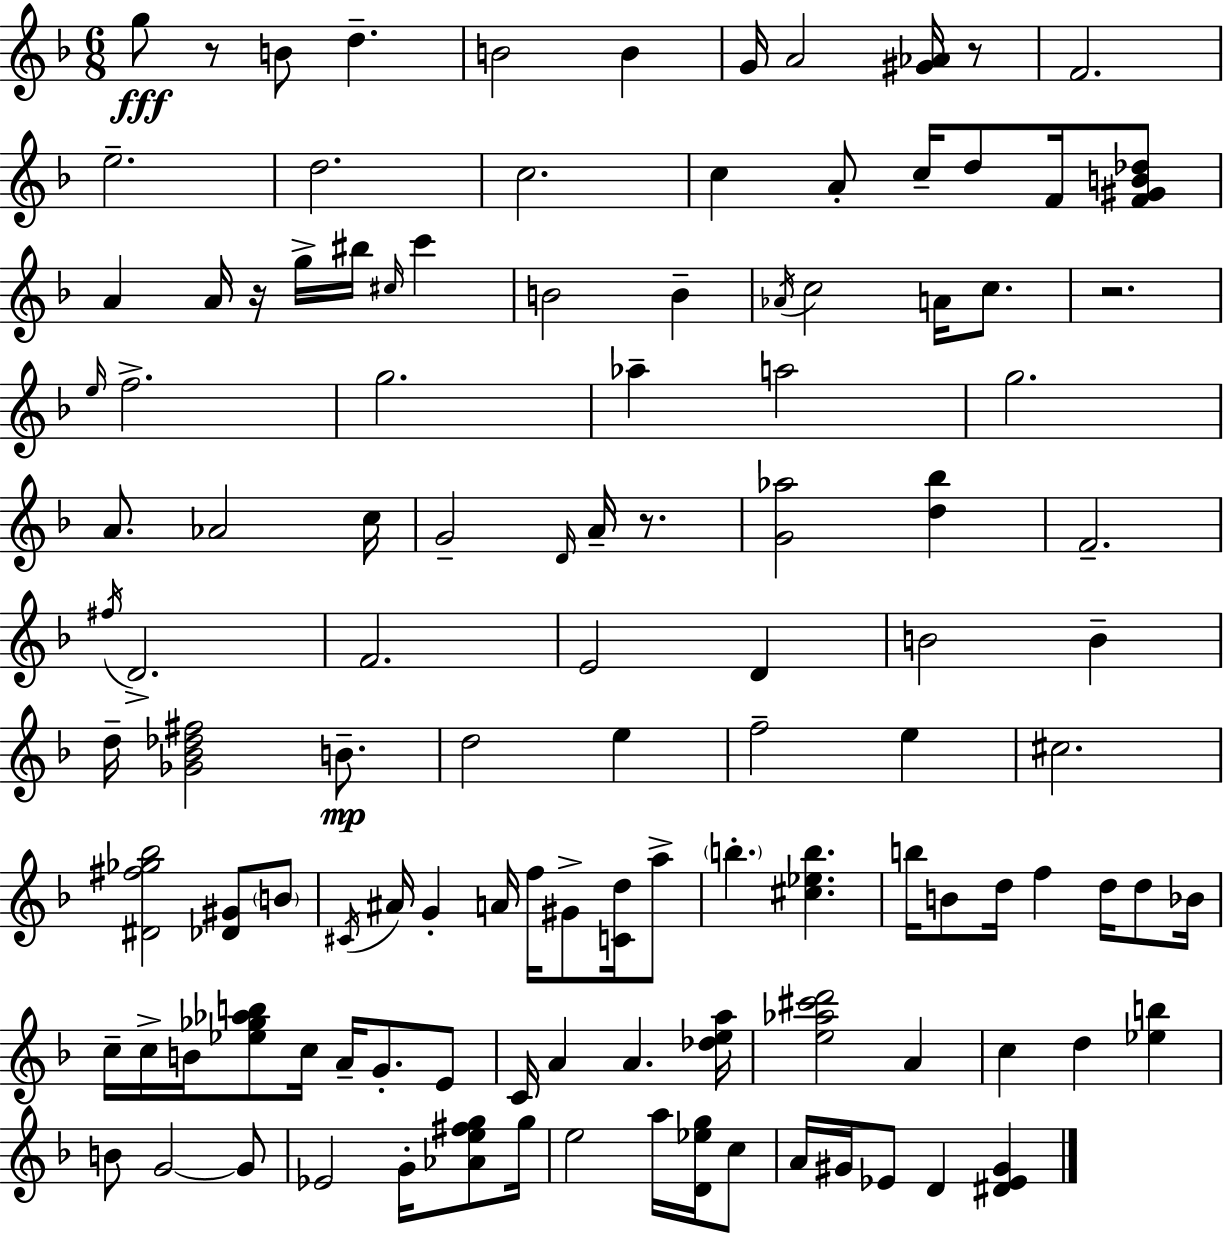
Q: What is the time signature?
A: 6/8